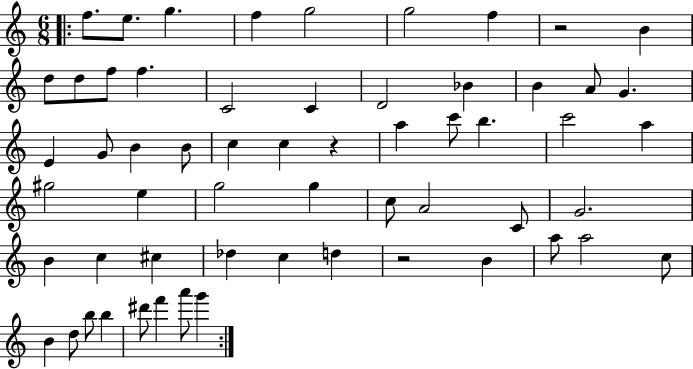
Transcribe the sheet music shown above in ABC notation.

X:1
T:
M:6/8
L:1/8
K:C
|: f3/2 e3/2 g3 | f2 g4 | g4 f2 | z4 B2 |
d d f f3 | C4 C2 | D4 _B2 | B2 A G3 |
E2 G B2 B | c2 c2 z2 | a2 c' b3 | c'4 a2 |
^g4 e2 | g4 g2 | c A4 C | G6 |
B2 c2 ^c2 | _d2 c2 =d2 | z4 B2 | a a4 c |
B2 d b b2 | ^d' f'2 a' g'2 :|